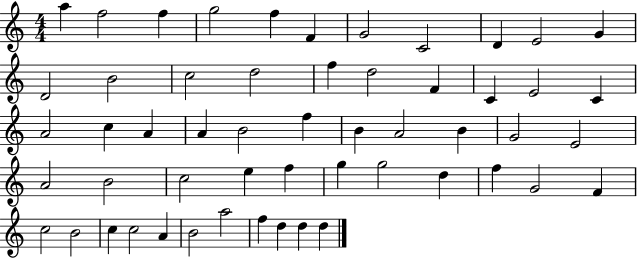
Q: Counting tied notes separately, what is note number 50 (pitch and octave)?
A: A5